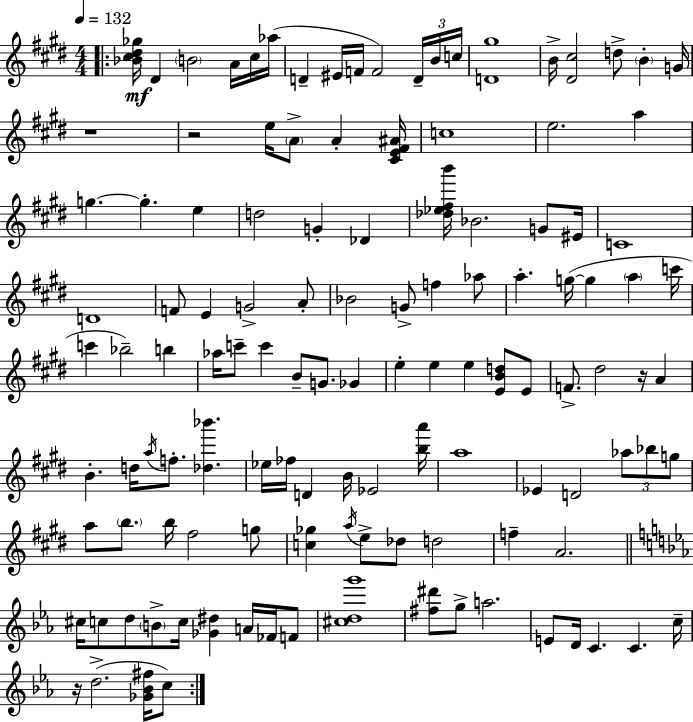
{
  \clef treble
  \numericTimeSignature
  \time 4/4
  \key e \major
  \tempo 4 = 132
  \repeat volta 2 { \bar ".|:" <bes' cis'' dis'' ges''>16\mf dis'4 \parenthesize b'2 a'16 cis''16 aes''16( | d'4-- eis'16 f'16 f'2) \tuplet 3/2 { d'16-- b'16 c''16 } | <d' gis''>1 | b'16-> <dis' cis''>2 d''8-> \parenthesize b'4-. g'16 | \break r1 | r2 e''16 \parenthesize a'8-> a'4-. <cis' e' fis' ais'>16 | c''1 | e''2. a''4 | \break g''4.~ g''4.-. e''4 | d''2 g'4-. des'4 | <des'' ees'' fis'' b'''>16 bes'2. g'8 eis'16 | c'1 | \break d'1 | f'8 e'4 g'2-> a'8-. | bes'2 g'8-> f''4 aes''8 | a''4.-. g''16~( g''4 \parenthesize a''4 c'''16 | \break c'''4 bes''2--) b''4 | aes''16 c'''8-- c'''4 b'8-- g'8. ges'4 | e''4-. e''4 e''4 <e' b' d''>8 e'8 | f'8.-> dis''2 r16 a'4 | \break b'4.-. d''16 \acciaccatura { a''16 } f''8.-. <des'' bes'''>4. | ees''16 fes''16 d'4 b'16 ees'2 <b'' a'''>16 | a''1 | ees'4 d'2 \tuplet 3/2 { aes''8 bes''8 g''8 } | \break a''8 \parenthesize b''8. b''16 fis''2 g''8 | <c'' ges''>4 \acciaccatura { a''16 } e''8-> des''8 d''2 | f''4-- a'2. | \bar "||" \break \key c \minor cis''16 c''8 d''8 \parenthesize b'8-> c''16 <ges' dis''>4 a'16 fes'16 f'8 | <cis'' d'' g'''>1 | <fis'' dis'''>8 g''8-> a''2. | e'8 d'16 c'4. c'4. c''16-- | \break r16 d''2.->( <ges' bes' fis''>16 c''8) | }
}